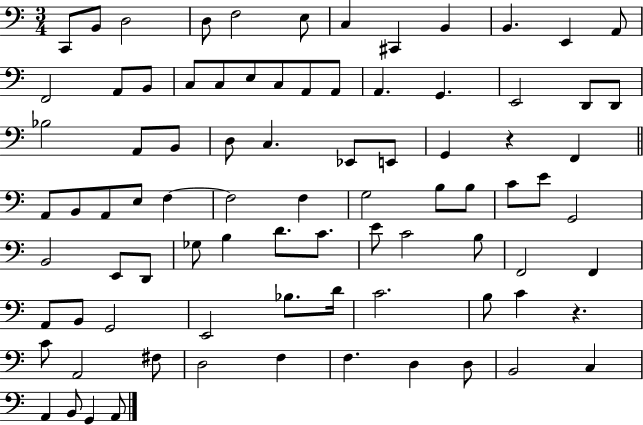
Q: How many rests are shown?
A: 2